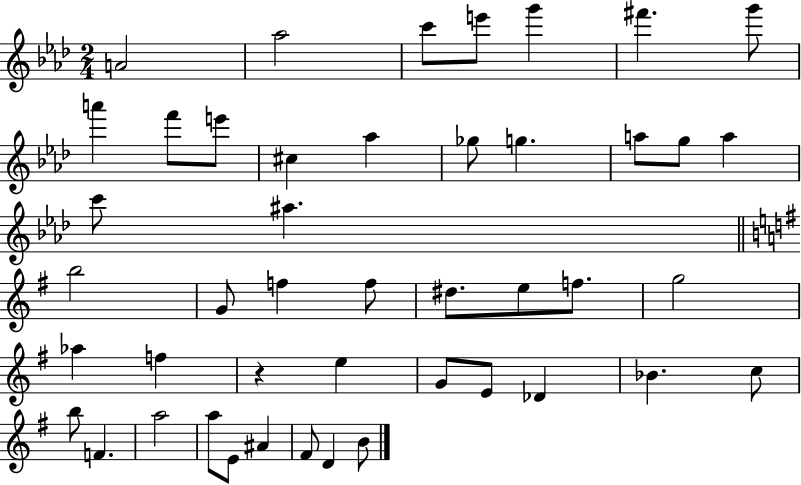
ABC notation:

X:1
T:
M:2/4
L:1/8
K:Ab
=A4 | a4 | c' =e' g'2 | ^f'3 g' |
=a'2 f' =e' | ^c2 a2 | _g =g3 | =a g =a2 |
c' ^a3 ||
K:Em
b4 | G =f2 =f | ^d3/2 e =f3/2 | g4 |
_a2 =f2 | z2 e2 | G E _D2 | _B3 c |
b =F3 | a4 | a E ^A2 | F D2 B |]